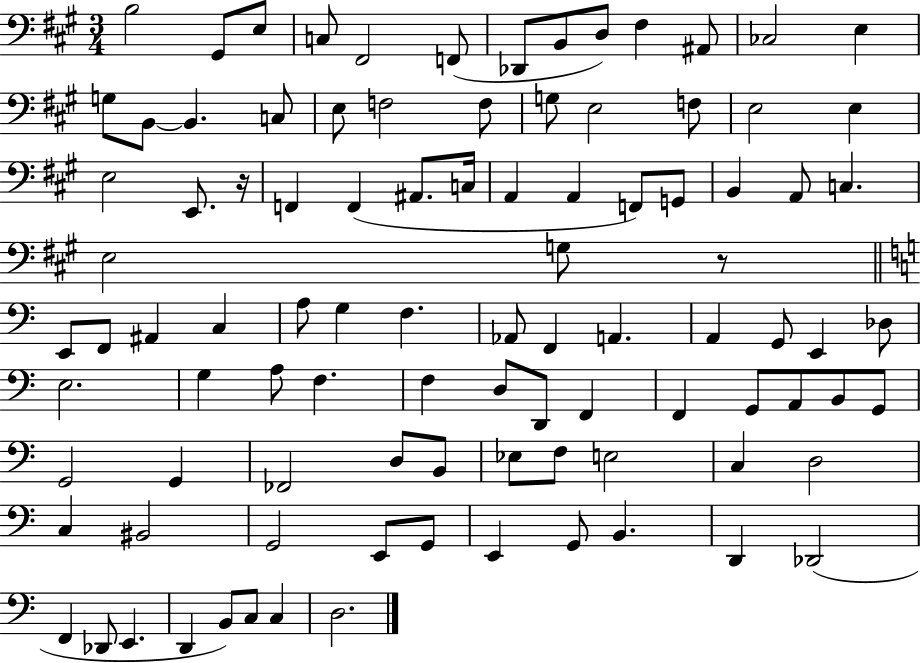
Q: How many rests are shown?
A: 2